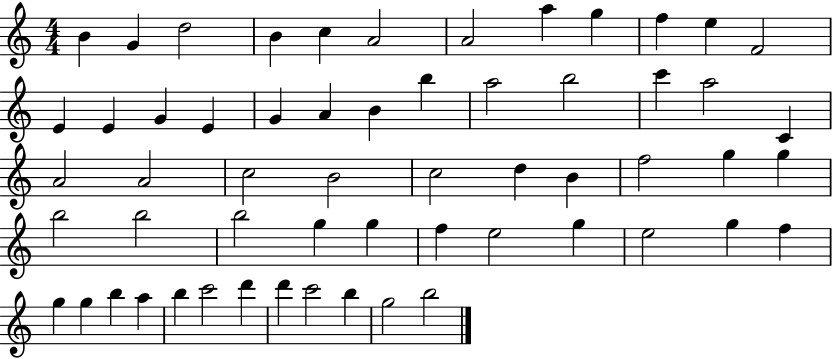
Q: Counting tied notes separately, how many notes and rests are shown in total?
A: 58